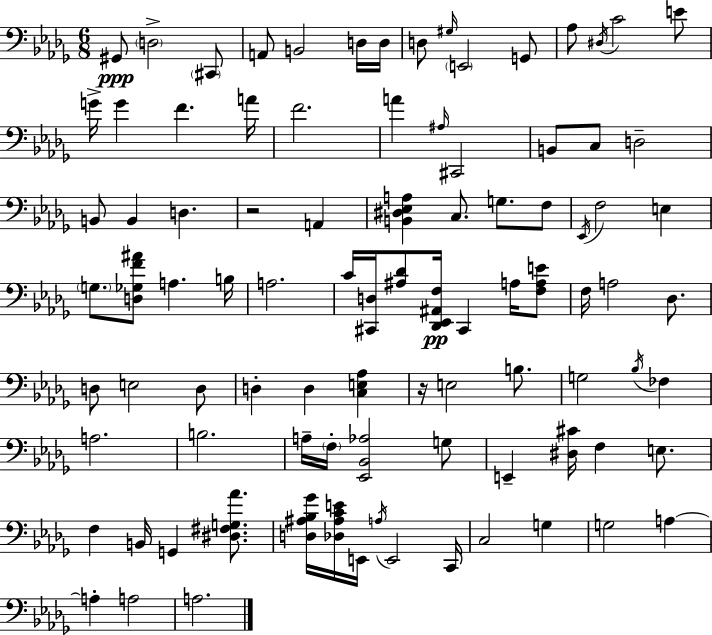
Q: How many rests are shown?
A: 2